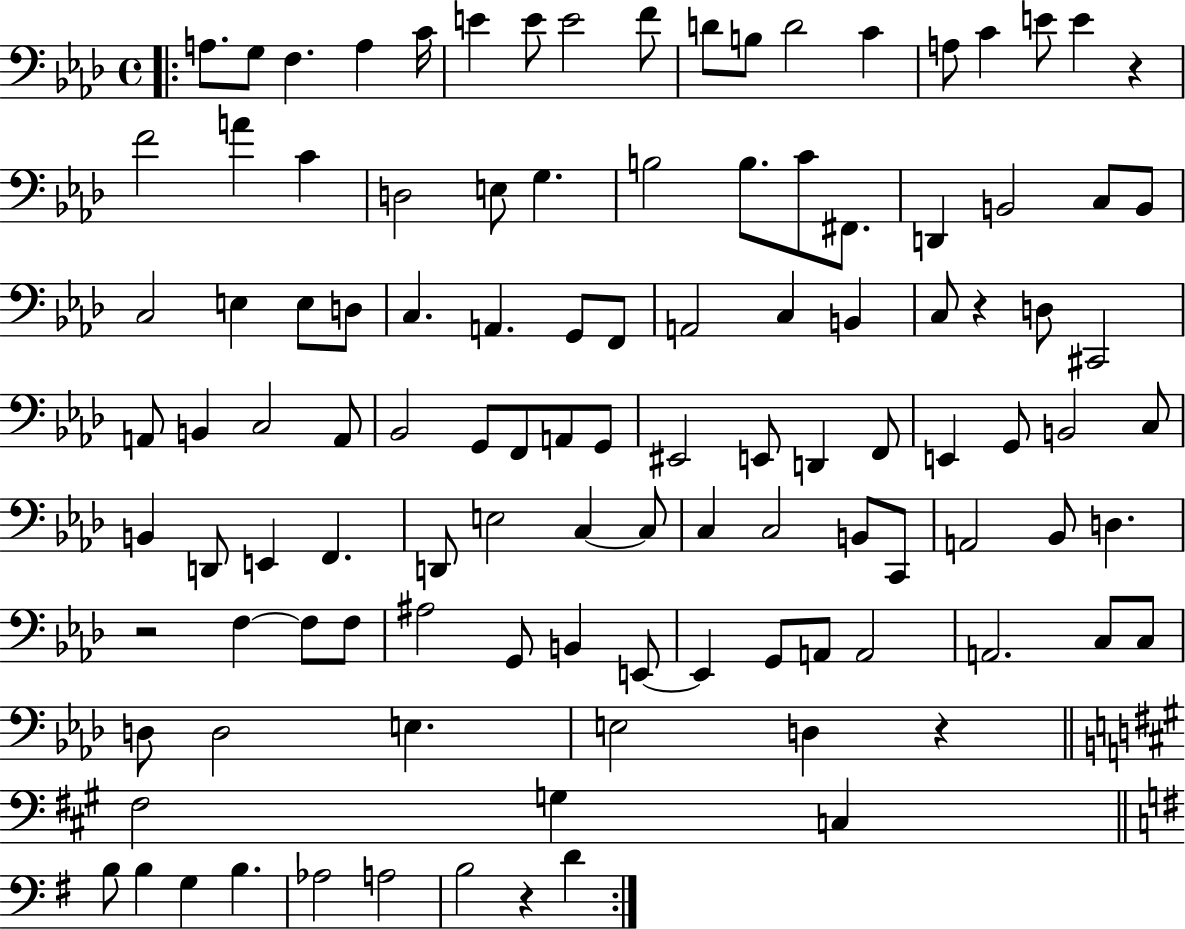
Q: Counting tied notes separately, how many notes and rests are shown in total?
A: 112